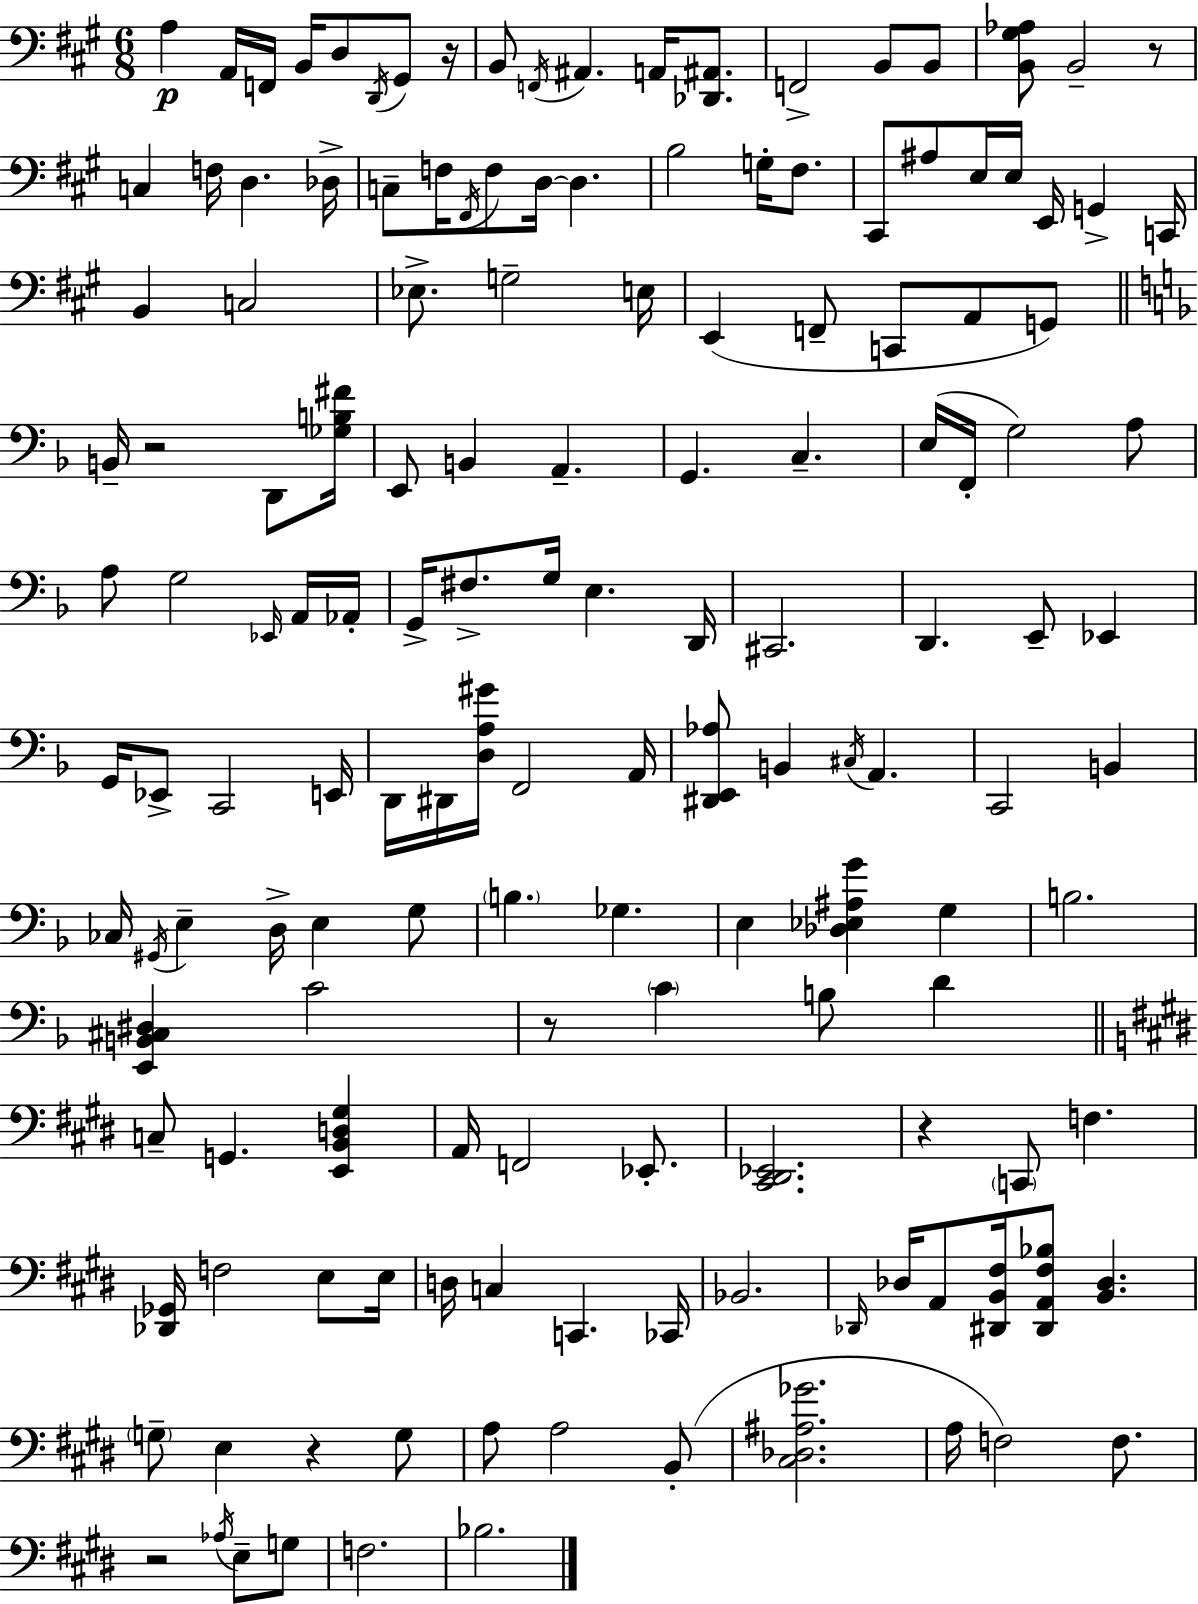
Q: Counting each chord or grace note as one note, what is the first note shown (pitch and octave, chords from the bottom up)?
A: A3